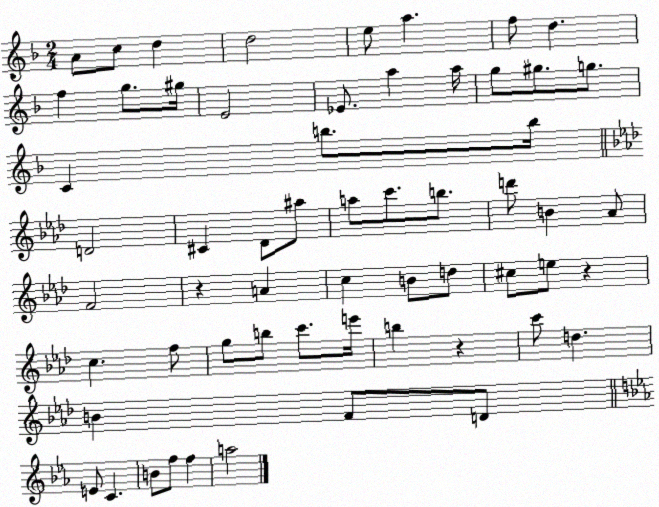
X:1
T:
M:2/4
L:1/8
K:F
A c d2 | d4 | e a3 | f d3 |
f2 g3/2 ^g/2 | E4 | _E3/2 a2 a/2 | g ^g3/2 =g3/2 |
C2 =b3/2 =b/2 ||
K:Ab
=D4 | ^C2 D ^a | =a c'3/2 =b3/2 | =d' =B2 A |
F4 | z2 =A2 | c2 =B =d | ^c =e z2 |
c3 f | g =b c'3/2 =e'/2 | =b2 z2 | c' =d3 |
=B2 F =D ||
K:Cm
=E C3 | =B f f2 | =a4 |]